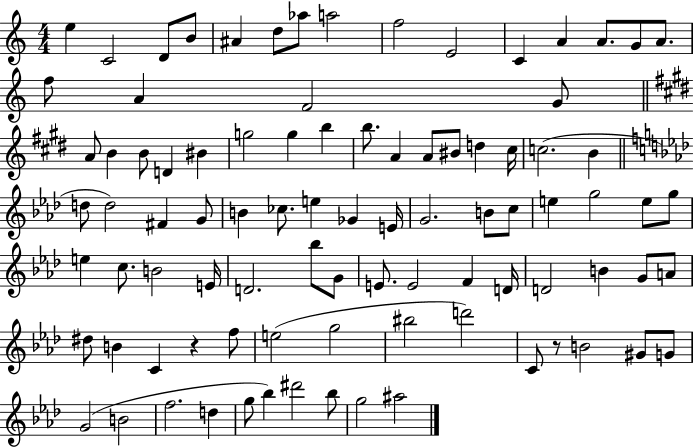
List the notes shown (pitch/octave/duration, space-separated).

E5/q C4/h D4/e B4/e A#4/q D5/e Ab5/e A5/h F5/h E4/h C4/q A4/q A4/e. G4/e A4/e. F5/e A4/q F4/h G4/e A4/e B4/q B4/e D4/q B#4/q G5/h G5/q B5/q B5/e. A4/q A4/e B#4/e D5/q C#5/s C5/h. B4/q D5/e D5/h F#4/q G4/e B4/q Cb5/e. E5/q Gb4/q E4/s G4/h. B4/e C5/e E5/q G5/h E5/e G5/e E5/q C5/e. B4/h E4/s D4/h. Bb5/e G4/e E4/e. E4/h F4/q D4/s D4/h B4/q G4/e A4/e D#5/e B4/q C4/q R/q F5/e E5/h G5/h B#5/h D6/h C4/e R/e B4/h G#4/e G4/e G4/h B4/h F5/h. D5/q G5/e Bb5/q D#6/h Bb5/e G5/h A#5/h